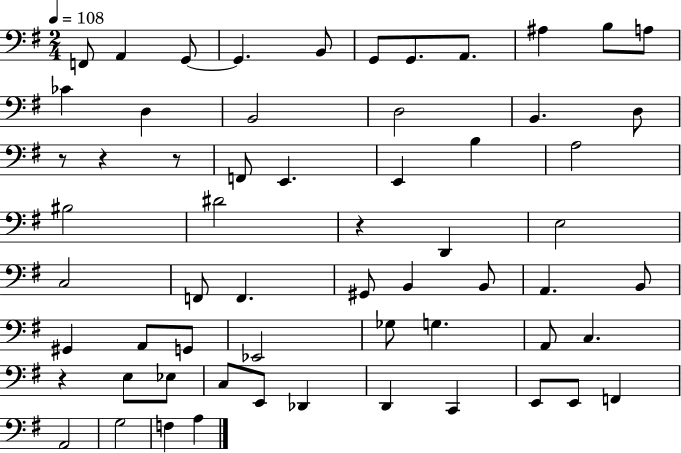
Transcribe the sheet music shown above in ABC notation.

X:1
T:
M:2/4
L:1/8
Q:1/4=108
K:G clef=bass
=F,, A,,2 G,,- | G,,3 B,, | G,, G,,3/2 A,,3/2 | ^A,2 B, =A, |
_C2 D,2 | B,,4 | D,4 | B,,3 D, |
z z2 z | =F,, E,,3 | E,,2 B,2 | A,4 |
^B,4 | ^D4 | z2 D,,2 | E,4 |
C,4 | =F,, =F,,3 | ^G,, B,,2 B,, | A,,3 B,, |
^G,,2 A,, =G,, | _E,,4 | _G, =G,3 | A,, C,3 |
z2 E, _E, | C, E,, _D,,2 | D,,2 C,,2 | E,, E,, =F,,2 |
A,,4 | G,4 | =F,2 A,2 |]